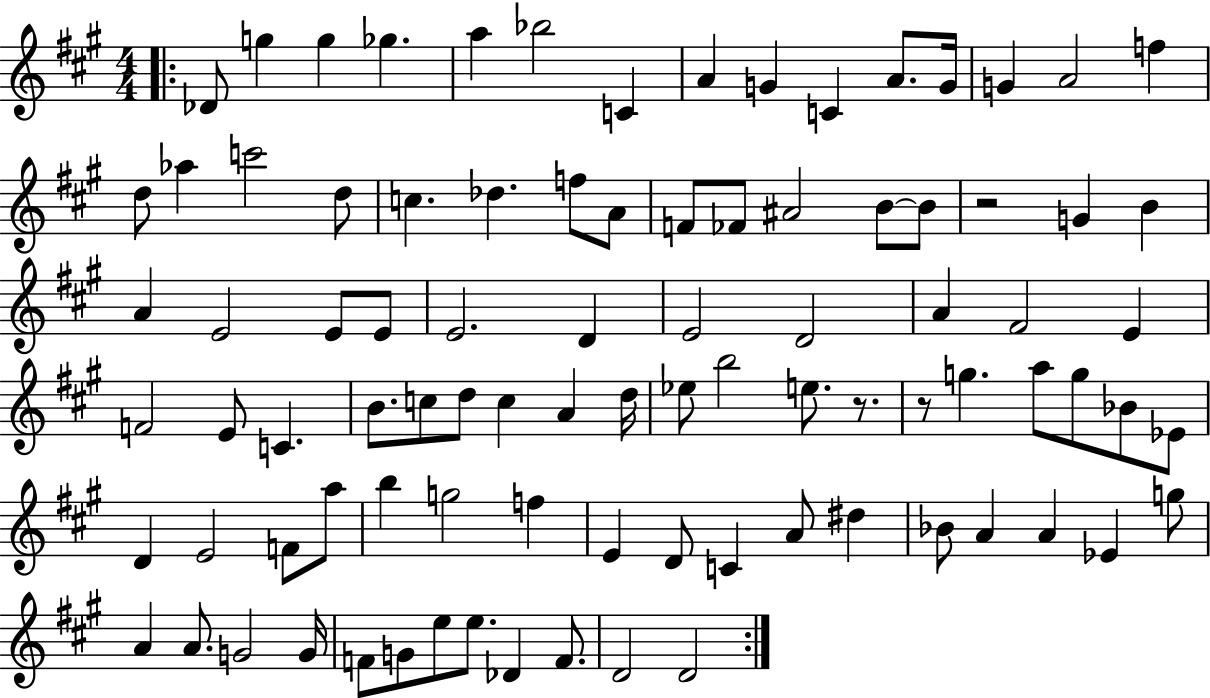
X:1
T:
M:4/4
L:1/8
K:A
|: _D =g2 =g2 _g3 | a2 _b4 =C2 | A2 =G2 =C2 A3/2 =G/2 | =G2 A4 =f2 |
d _a2 =c'4 d | =c3 _d3 =f A | =F _F ^A4 B- B | z4 =G2 B2 |
A2 E4 E E | E6 D2 | E4 D4 | A2 F4 E2 |
=F4 E =C3 | B3/2 =c d =c2 A2 d/2 | _e b4 =e3/2 z3/2 | z =g3 a =g _B _E |
D2 E4 =F a | b2 =g4 =f2 | E2 D =C2 A ^d2 | _B A2 A2 _E2 =g |
A2 A3/2 =G4 =G/2 | =F =G e e3/2 _D2 =F3/2 | D4 D4 :|